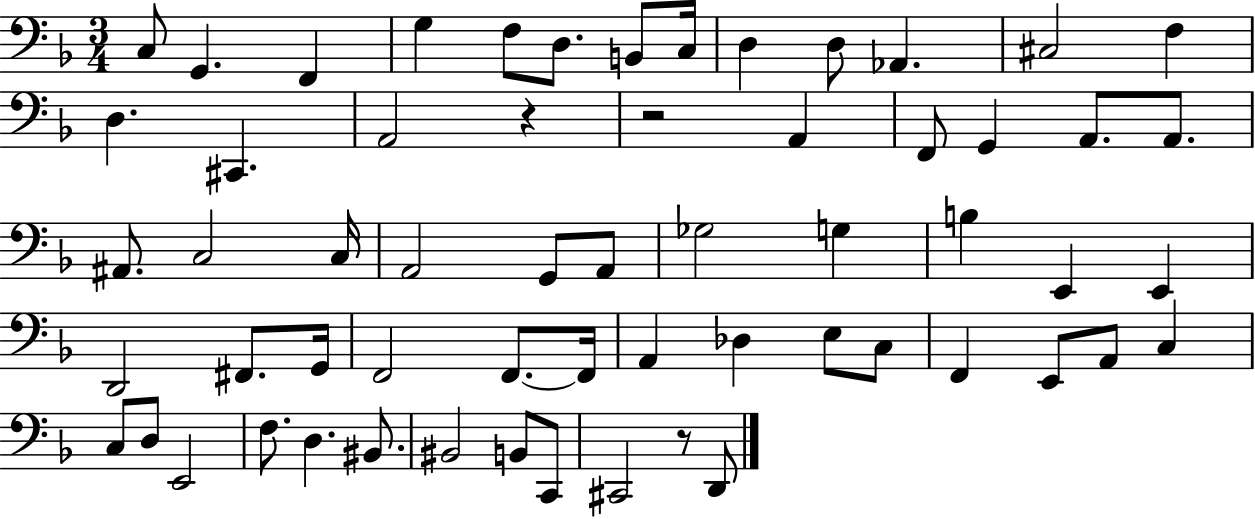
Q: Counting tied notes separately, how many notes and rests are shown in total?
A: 60